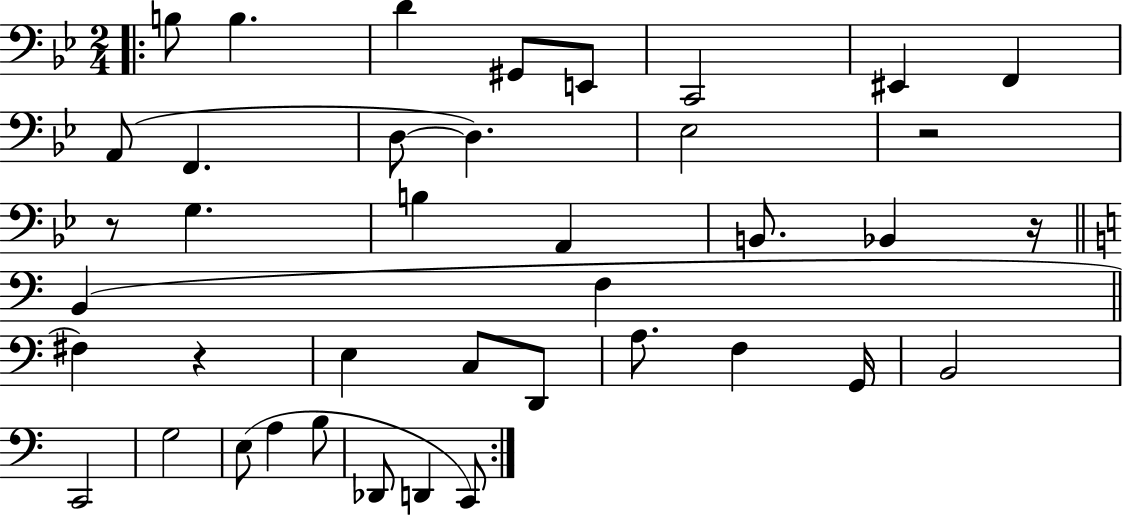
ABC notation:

X:1
T:
M:2/4
L:1/8
K:Bb clef=bass
|: =B, =B,3 | D2 ^G,, =E,, | C,,4 | ^E,,2 F,,2 |
(A,, F,,3 | D,- D,3) | E,4 | z4 |
z G,3 | =B,2 A,,2 | =B,,3/2 _B,,2 z/2 ||
K:C clef=bass
(B,,2 F,2 ||
K:Am clef=bass
^F,2) z2 | E,2 C, D,, | A,3/2 F,2 G,,/2 | B,,4 |
C,,4 | G,4 | (E, A,2 B, | _D,, =D,,2 C,,) :|